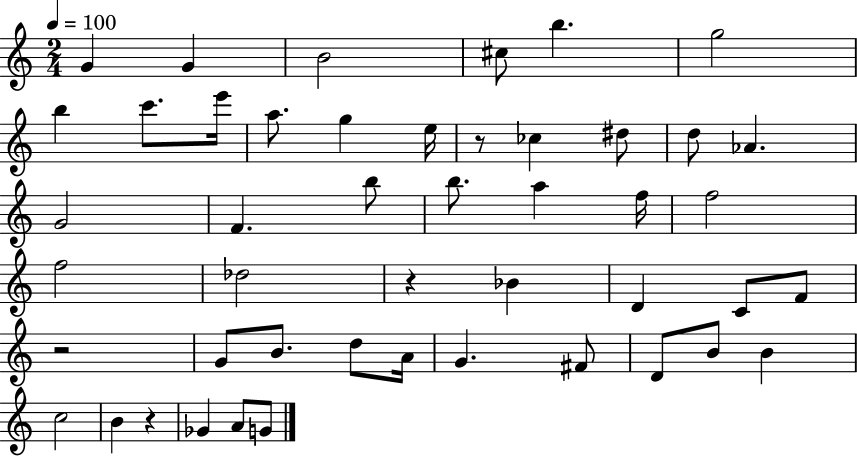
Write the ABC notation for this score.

X:1
T:
M:2/4
L:1/8
Q:1/4=100
K:C
G2 G2 | B4 | ^c b3 | g4 |
b2 c'3/2 e'/2 | a3/2 g2 e/2 | z _c2 ^d | d _A3 |
G4 | F3 b | b3/2 a2 f/2 | f4 |
f4 | _d4 | z2 _B2 | D2 C F |
z4 | G B3/2 d A/2 | G3 ^F | D B B2 |
c4 | B2 z2 | _G2 A =G |]